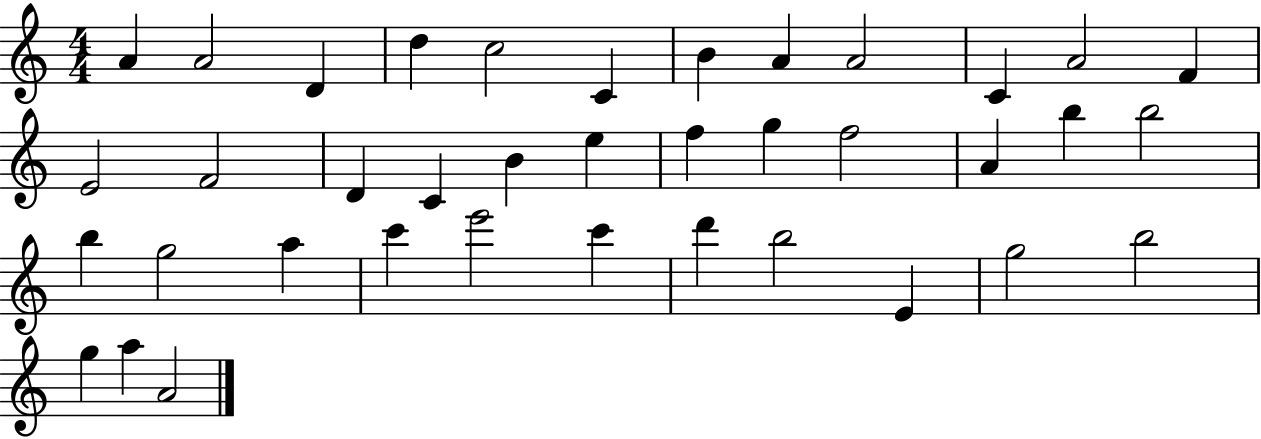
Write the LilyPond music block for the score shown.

{
  \clef treble
  \numericTimeSignature
  \time 4/4
  \key c \major
  a'4 a'2 d'4 | d''4 c''2 c'4 | b'4 a'4 a'2 | c'4 a'2 f'4 | \break e'2 f'2 | d'4 c'4 b'4 e''4 | f''4 g''4 f''2 | a'4 b''4 b''2 | \break b''4 g''2 a''4 | c'''4 e'''2 c'''4 | d'''4 b''2 e'4 | g''2 b''2 | \break g''4 a''4 a'2 | \bar "|."
}